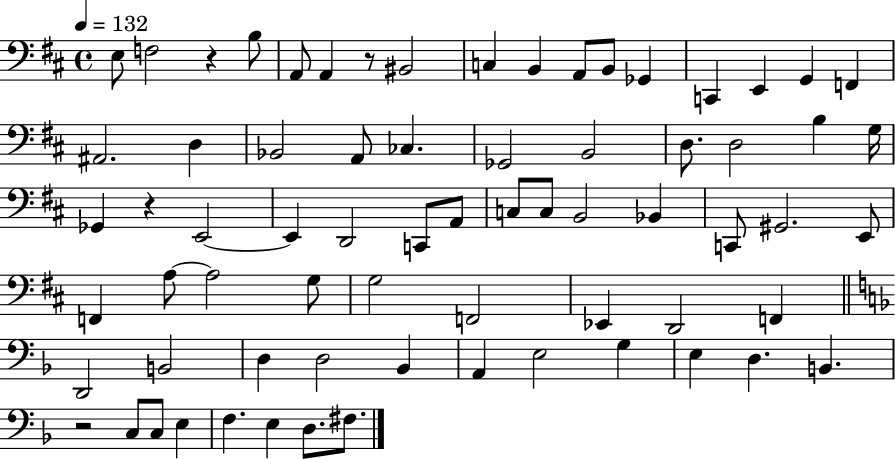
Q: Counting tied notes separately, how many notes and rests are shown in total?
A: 70